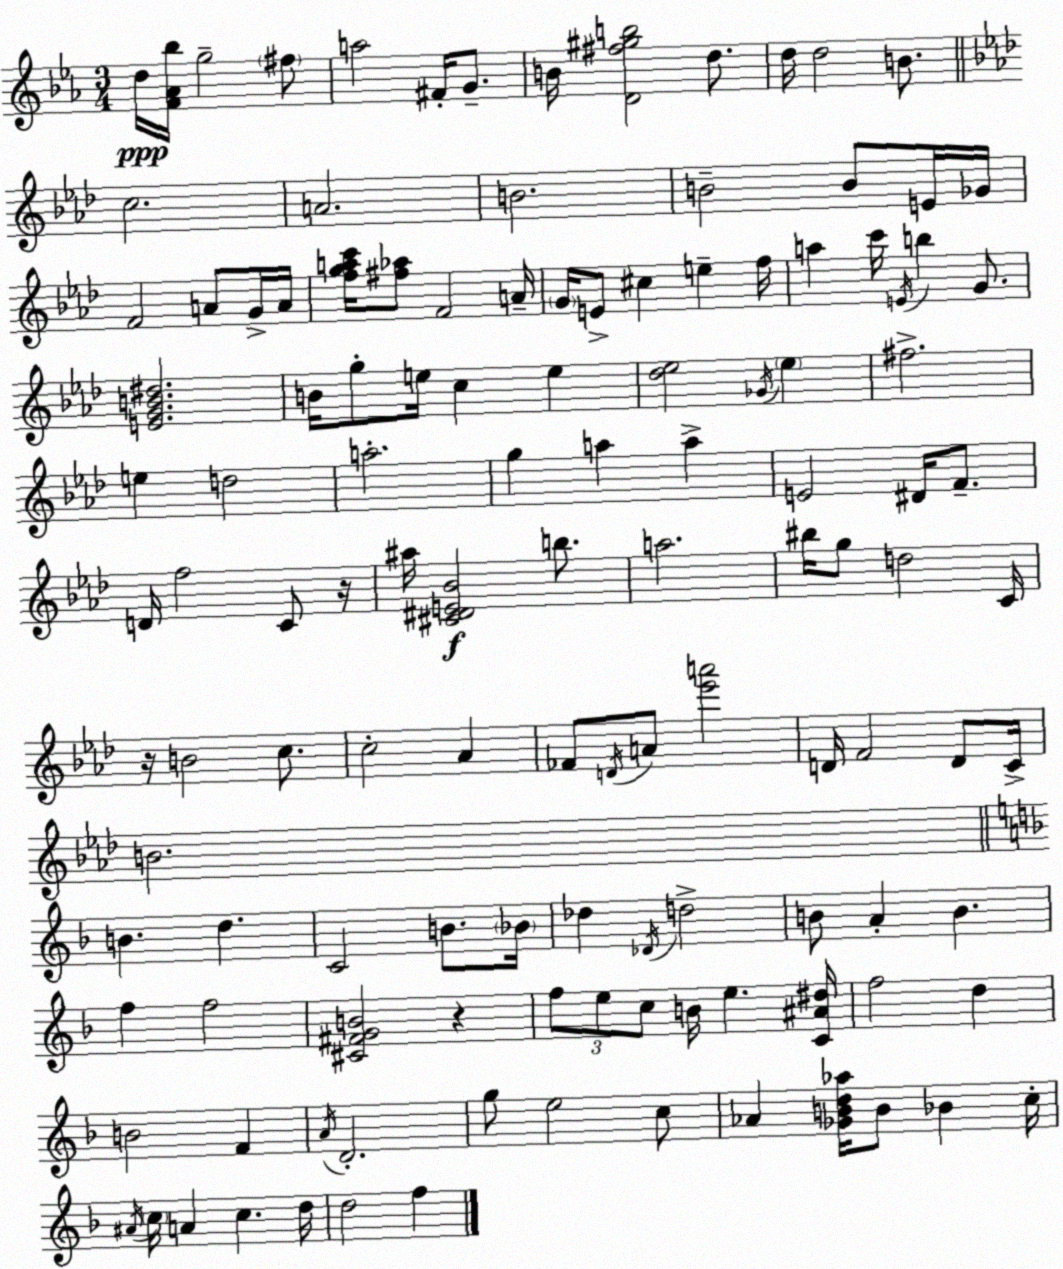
X:1
T:
M:3/4
L:1/8
K:Eb
!ppp!d/2 [FAb]/2 !tenuto!g4 ^f | =a4 .^F/2 !tenuto!G3/2 | =B/2 [D^f^g=b]4 d3/2 | d/2 d4 =B3/2 ||
K:Ab
c6 | =A6 | =B6 | !tenuto!=B4 =B =E/2 _G/2 |
F4 =A !accent!G/2 =A/2 | [fg=ac']/2 [^f_a] =F4 !tenuto!=A/2 | G/2 !accent!=E ^c2 !tenuto!=e2 f/2 | =a2 c'/2 {/=E/2} =b2 G3/2 |
[=EG=B^d]6 | =B/2 .g =e/2 c2 =e2 | [de]4 {/_G/2} e2 | !accent!^f6 |
=e2 =d4 | .=a6 | g2 =a2 !accent!=a2 | =E4 ^D/2 !tenuto!F3/2 |
=D/2 f4 C z/2 | ^a/2 !f![^C^D=EB]4 =b3/2 | =a6 | ^b/2 g =d4 C/2 |
z/2 =B4 c3/2 | .c4 A2 | _F {/=D/2} =A [e'=a']4 | =D/2 F4 =D !accent!C/2 |
=B6 ||
K:F
=B3 d3 | C4 =B3/2 _B/2 | _d2 {/_D/2} !accent!=d4 | =B .A2 =B3 |
f2 f4 | [^C^FG=B]4 z2 | (3f e c =B/2 e3 [C^A^d]/2 | f4 d2 |
=B4 F2 | {/A/2} .D6 | g e4 c | _A2 [_G=Bd_a]/2 =B _B2 .c/2 |
{/^A/2} c/2 =A2 c3 d/2 | d4 f2 |]